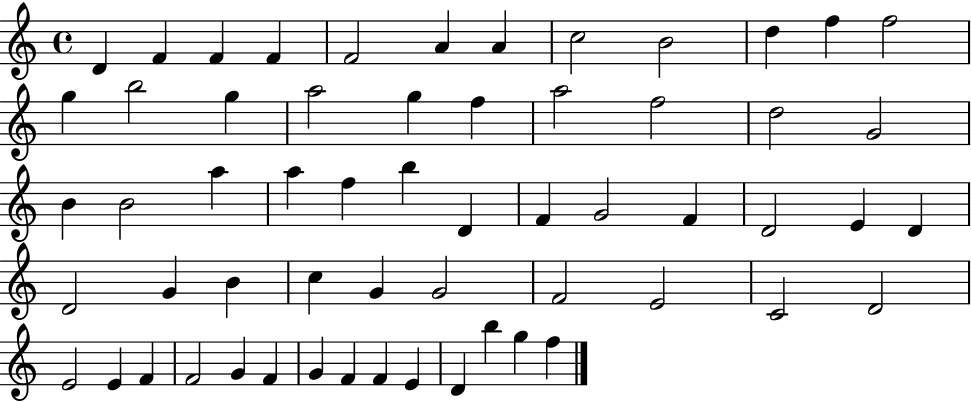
{
  \clef treble
  \time 4/4
  \defaultTimeSignature
  \key c \major
  d'4 f'4 f'4 f'4 | f'2 a'4 a'4 | c''2 b'2 | d''4 f''4 f''2 | \break g''4 b''2 g''4 | a''2 g''4 f''4 | a''2 f''2 | d''2 g'2 | \break b'4 b'2 a''4 | a''4 f''4 b''4 d'4 | f'4 g'2 f'4 | d'2 e'4 d'4 | \break d'2 g'4 b'4 | c''4 g'4 g'2 | f'2 e'2 | c'2 d'2 | \break e'2 e'4 f'4 | f'2 g'4 f'4 | g'4 f'4 f'4 e'4 | d'4 b''4 g''4 f''4 | \break \bar "|."
}